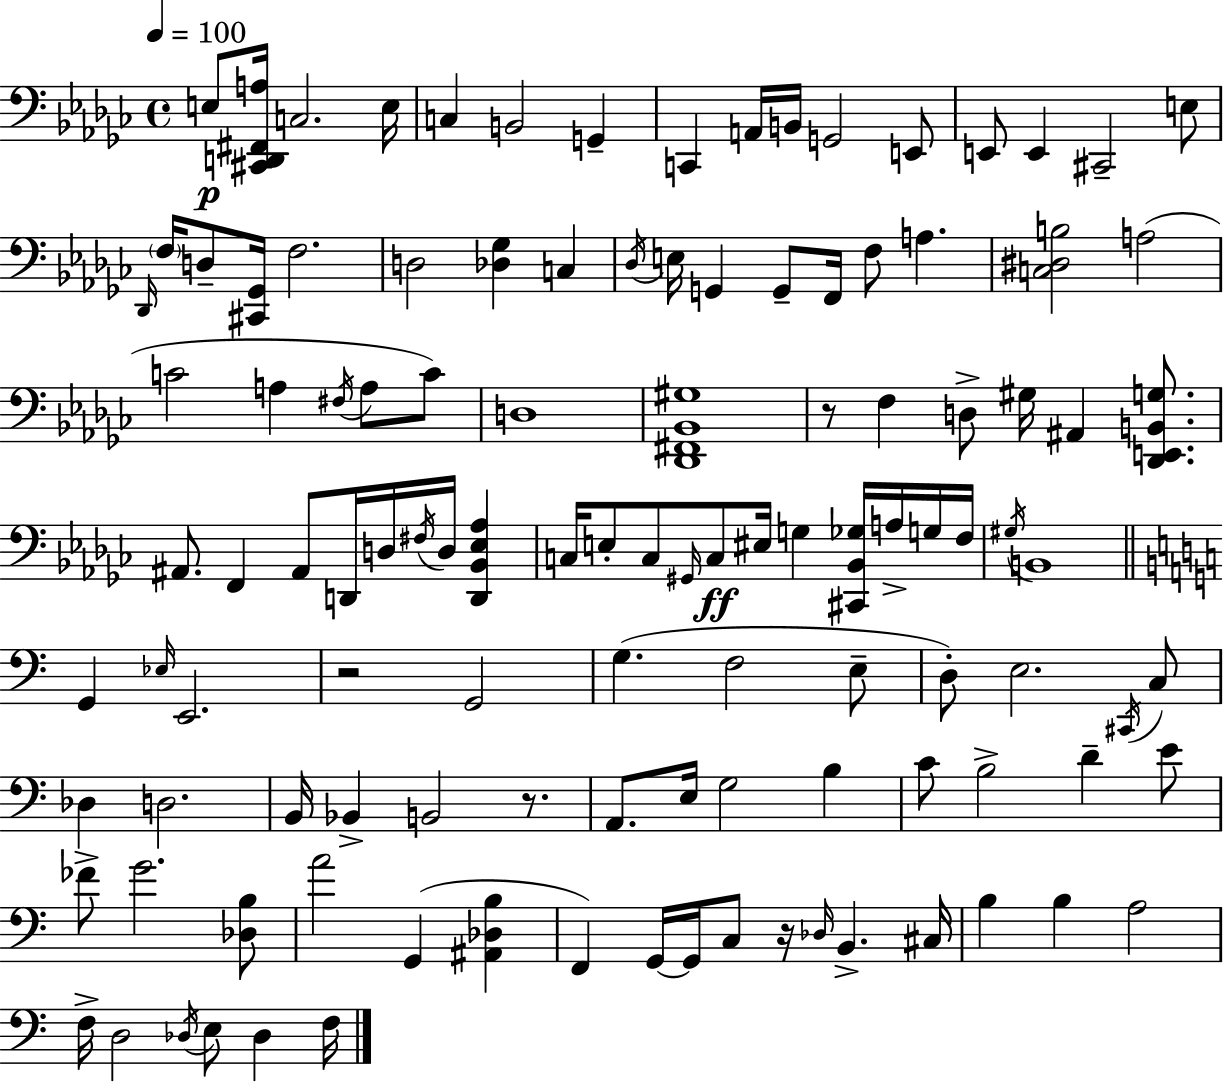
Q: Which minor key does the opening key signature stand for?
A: Eb minor